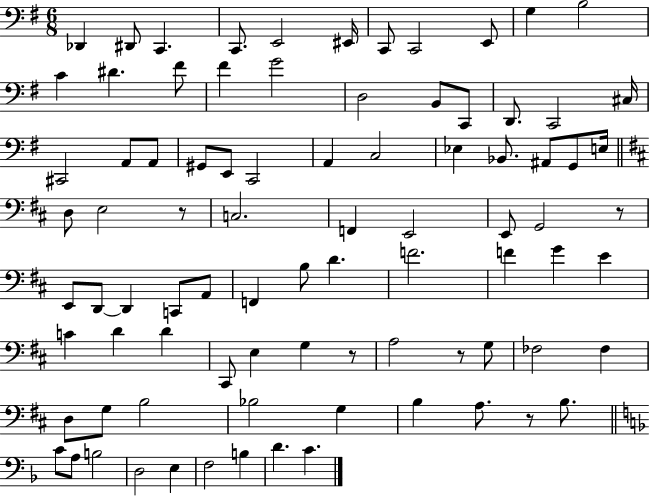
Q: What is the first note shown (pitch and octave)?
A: Db2